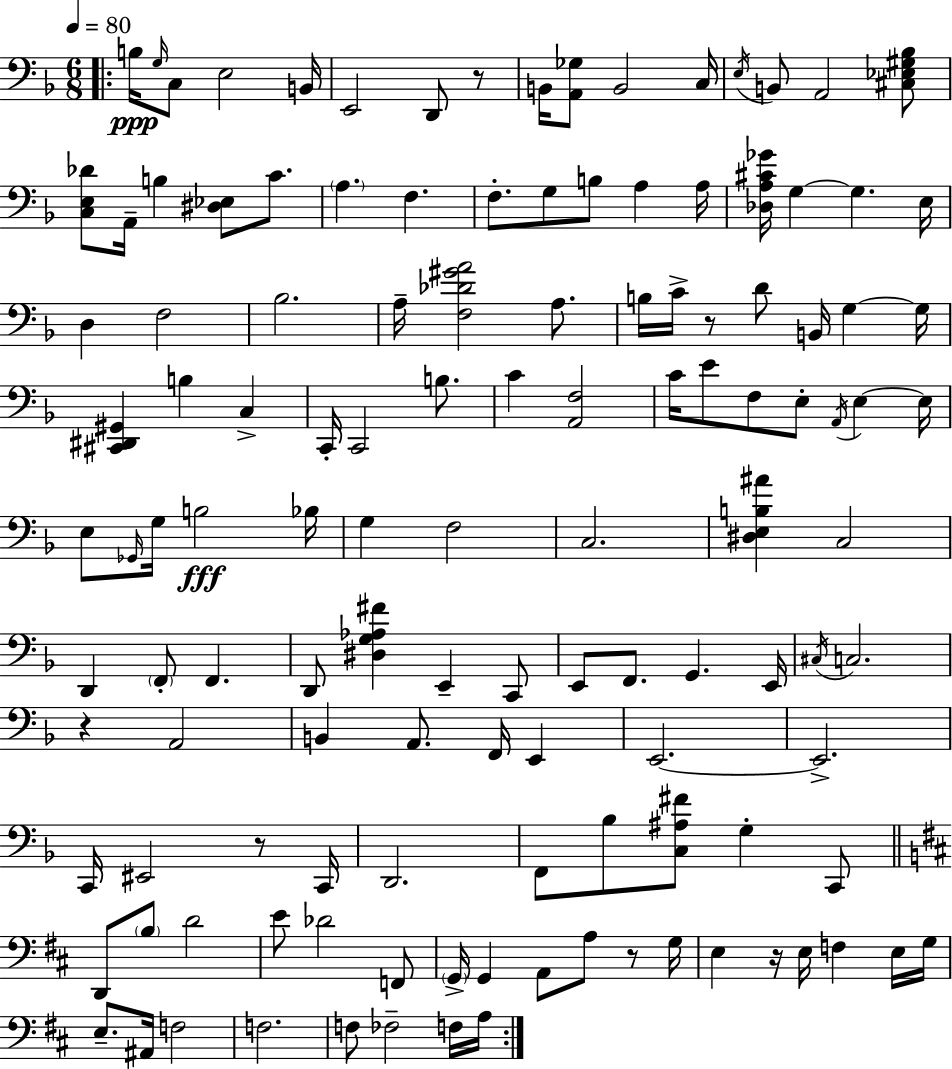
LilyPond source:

{
  \clef bass
  \numericTimeSignature
  \time 6/8
  \key f \major
  \tempo 4 = 80
  \repeat volta 2 { \bar ".|:" b16\ppp \grace { g16 } c8 e2 b,16 | e,2 d,8 r8 | b,16 <a, ges>8 b,2 c16 | \acciaccatura { e16 } b,8 a,2 <cis ees gis bes>8 | \break <c e des'>8 a,16-- b4 <dis ees>8 c'8. | \parenthesize a4. f4. | f8.-. g8 b8 a4 a16 | <des a cis' ges'>16 g4~ g4. e16 | \break d4 f2 | bes2. | a16-- <f des' gis' a'>2 a8. | b16 c'16-> r8 d'8 b,16 g4~ g16 | \break <cis, dis, gis,>4 b4 c4-> | c,16-. c,2 b8. | c'4 <a, f>2 | c'16 e'8 f8 e8-. \acciaccatura { a,16 } e4~ e16 | \break e8 \grace { ges,16 } g16 b2\fff bes16 | g4 f2 | c2. | <dis e b ais'>4 c2 | \break d,4 \parenthesize f,8-. f,4. | d,8 <dis g aes fis'>4 e,4-- c,8 | e,8 f,8. g,4. e,16 | \acciaccatura { cis16 } c2. | \break r4 a,2 | b,4 a,8. f,16 e,4 | e,2.~ | e,2.-> | \break c,16 eis,2 r8 c,16 | d,2. | f,8 bes8 <c ais fis'>8 g4-. c,8 | \bar "||" \break \key b \minor d,8 \parenthesize b8 d'2 | e'8 des'2 f,8 | \parenthesize g,16-> g,4 a,8 a8 r8 g16 | e4 r16 e16 f4 e16 g16 | \break e8.-- ais,16 f2 | f2. | f8 fes2-- f16 a16 | }
}